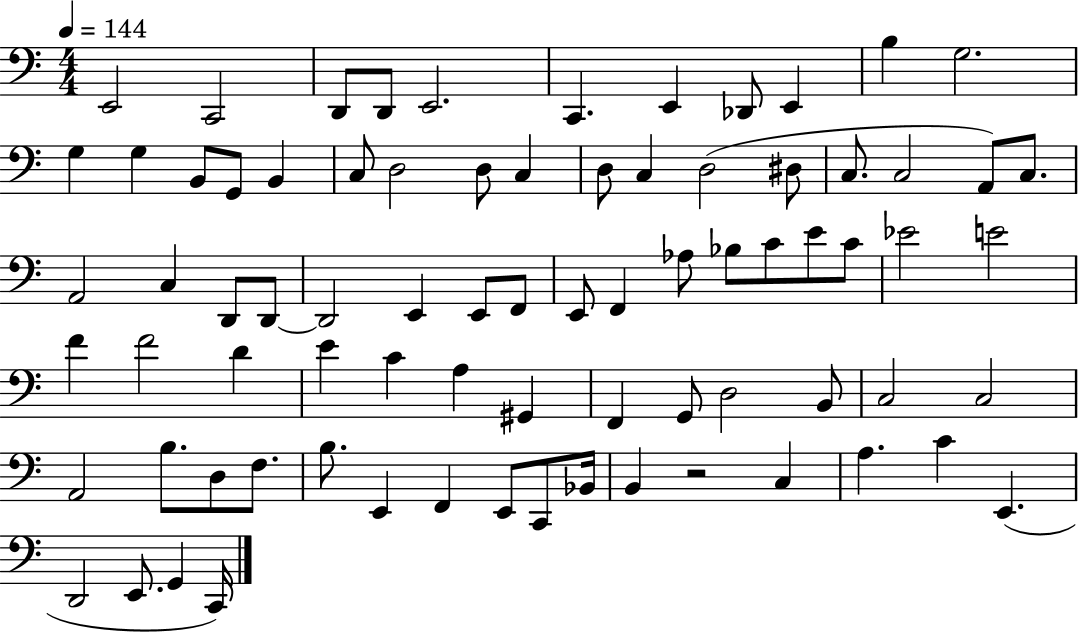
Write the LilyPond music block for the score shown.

{
  \clef bass
  \numericTimeSignature
  \time 4/4
  \key c \major
  \tempo 4 = 144
  e,2 c,2 | d,8 d,8 e,2. | c,4. e,4 des,8 e,4 | b4 g2. | \break g4 g4 b,8 g,8 b,4 | c8 d2 d8 c4 | d8 c4 d2( dis8 | c8. c2 a,8) c8. | \break a,2 c4 d,8 d,8~ | d,2 e,4 e,8 f,8 | e,8 f,4 aes8 bes8 c'8 e'8 c'8 | ees'2 e'2 | \break f'4 f'2 d'4 | e'4 c'4 a4 gis,4 | f,4 g,8 d2 b,8 | c2 c2 | \break a,2 b8. d8 f8. | b8. e,4 f,4 e,8 c,8 bes,16 | b,4 r2 c4 | a4. c'4 e,4.( | \break d,2 e,8. g,4 c,16) | \bar "|."
}